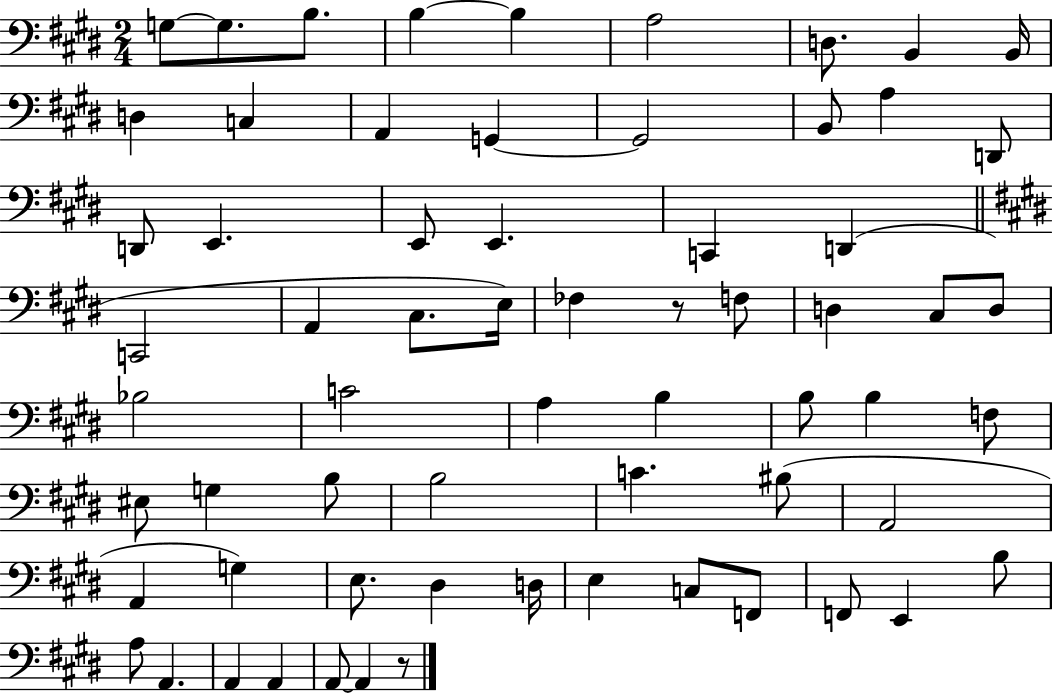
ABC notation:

X:1
T:
M:2/4
L:1/8
K:E clef=bass
=G,- =G,3/2 B,3/2 | B,2- B,2 | A,4 | =D,3/2 B,,2 B,,/2 |
=D,2 =C,2 | A,,2 =G,,2- | =G,,4 | B,, A,2 =D,, |
=D,, E,,3 | E,, E,,3 | =C,,2 (=D,,2 ||
K:E clef=bass
=C,,4 | A,,2 C,3/2 E,/2) | _F,2 z =F, | =D,2 C, =D, |
_B,4 | =C4 | A,2 B,2 | B, B,2 =F, |
^E, =G,2 B, | B,4 | =C3 (^B, | A,,4 |
A,,2 =G,2) | E,3/2 D,2 =D,/2 | E,2 =C, =F,, | =F,, E,,2 B, |
A, A,,3 | A,,2 A,,2 | A,,- A,,2 z |]